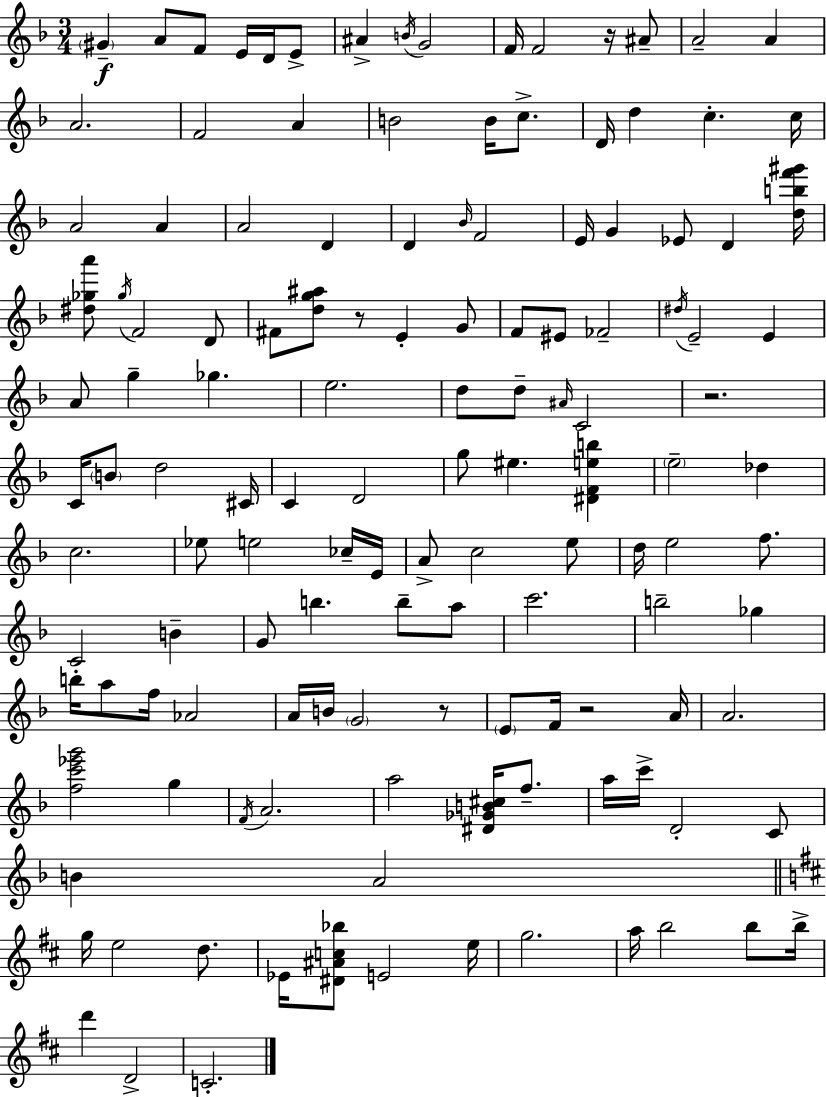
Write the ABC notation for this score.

X:1
T:
M:3/4
L:1/8
K:Dm
!f!!tenuto!^G2 A F E/2 D/2 !accent!E | !accent!^A2 {/=B/2} G4 | F/2 F4 z/2 !tenuto!^A | !tenuto!A4 A2 |
A6 | F4 A2 | =B4 =B/2 !accent!c3/2 | D/2 d2 .c3 c/2 |
A4 A2 | A4 D2 | D2 {B/2} F4 | E/2 G2 _E D2 [d=bf'^g']/2 |
[^d_ga'] {/_g/2} F4 =D | ^F [dg^a] z .E2 G | F ^E !tenuto!_F4 | {/^d/2} !tenuto!E4 E2 |
A !tenuto!g2 _g3 | e6 | d !tenuto!d {^A/2} C4 | z6 |
C/2 =B d4 ^C/2 | C2 D4 | g ^e3 [^DF=e=b]2 | !tenuto!e4 _d2 |
c6 | _e =e4 !tenuto!_c/2 =E/2 | !accent!A c4 e | d/2 e4 f3/2 |
C4 !tenuto!=B2 | G =b3 !tenuto!=b a | c'6 | !tenuto!=b4 _g2 |
.=b/2 a f/2 _A4 | A/2 =B/2 G4 z | E F/2 z4 A/2 | A6 |
[fc'_e'g']4 g2 | {/F/2} A6 | a4 [^D_G=B^c]/2 !tenuto!f3/2 | a/2 !accent!c'/2 .D4 C |
=B2 A4 ||
K:D
g/2 e4 d3/2 | _E/2 [^D^A=c_b] =E4 =e/2 | g6 | a/2 b4 b !accent!b/2 |
d'2 !accent!D4 | .=C6 |]